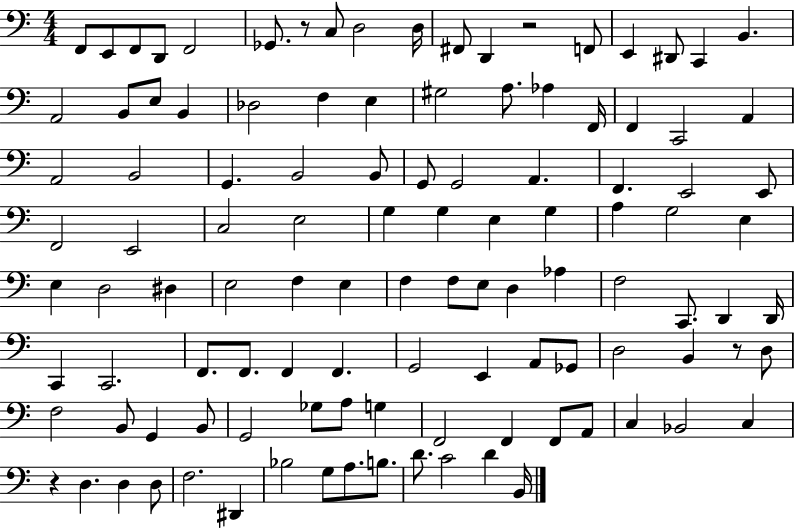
F2/e E2/e F2/e D2/e F2/h Gb2/e. R/e C3/e D3/h D3/s F#2/e D2/q R/h F2/e E2/q D#2/e C2/q B2/q. A2/h B2/e E3/e B2/q Db3/h F3/q E3/q G#3/h A3/e. Ab3/q F2/s F2/q C2/h A2/q A2/h B2/h G2/q. B2/h B2/e G2/e G2/h A2/q. F2/q. E2/h E2/e F2/h E2/h C3/h E3/h G3/q G3/q E3/q G3/q A3/q G3/h E3/q E3/q D3/h D#3/q E3/h F3/q E3/q F3/q F3/e E3/e D3/q Ab3/q F3/h C2/e. D2/q D2/s C2/q C2/h. F2/e. F2/e. F2/q F2/q. G2/h E2/q A2/e Gb2/e D3/h B2/q R/e D3/e F3/h B2/e G2/q B2/e G2/h Gb3/e A3/e G3/q F2/h F2/q F2/e A2/e C3/q Bb2/h C3/q R/q D3/q. D3/q D3/e F3/h. D#2/q Bb3/h G3/e A3/e. B3/e. D4/e. C4/h D4/q B2/s